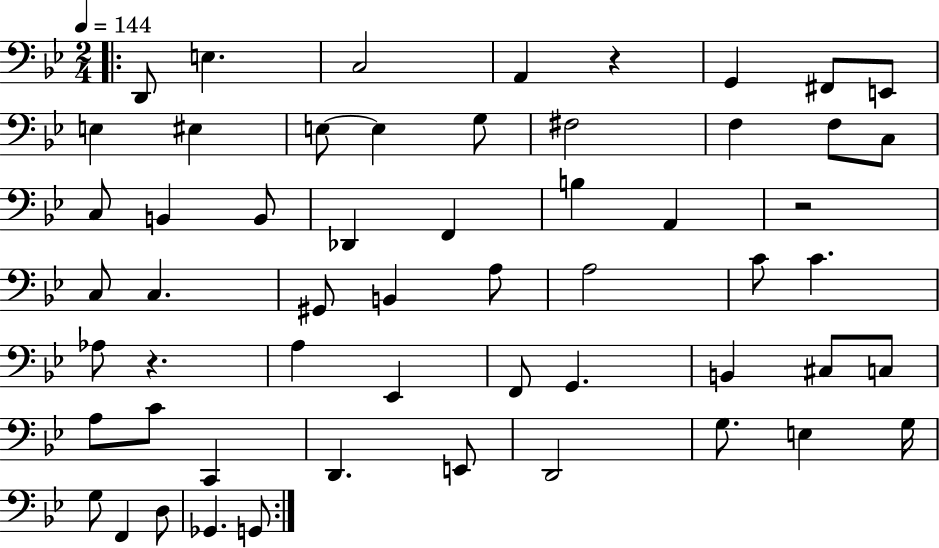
X:1
T:
M:2/4
L:1/8
Q:1/4=144
K:Bb clef=bass
|: D,, =E,3 | C,4 | A,,2 z2 | G,,2 ^F,, =E,, |
=E,2 ^E,2 | =E,- =E,2 G, | ^F,4 | F,2 F, C, |
C, =B,,2 =B,, | _D,,2 F,,2 | =B,2 A,,2 | z4 |
C, C,3 | ^G,, =B,,2 A, | A,4 | C C3 |
_A, z3 | A,2 E,,2 | F,, G,,3 | =B,,2 ^C, =C, |
A, C C,,2 | D,,3 =E,, | D,,4 | G,3/2 =E,2 G,/2 |
G, F,,2 D, | _G,,3 =G,, :|